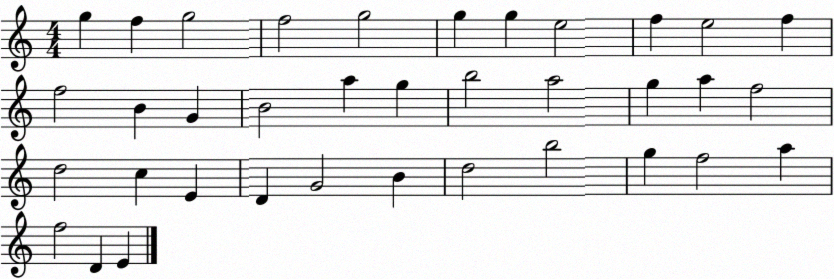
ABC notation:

X:1
T:
M:4/4
L:1/8
K:C
g2 f2 g4 | f4 g4 | g2 g2 e4 | f2 e4 f2 |
f4 B2 G2 | B4 a2 g2 | b4 a4 | g2 a2 f4 |
d4 c2 E2 | D2 G4 B2 | d4 b4 | g2 f4 a2 |
f4 D2 E2 |]